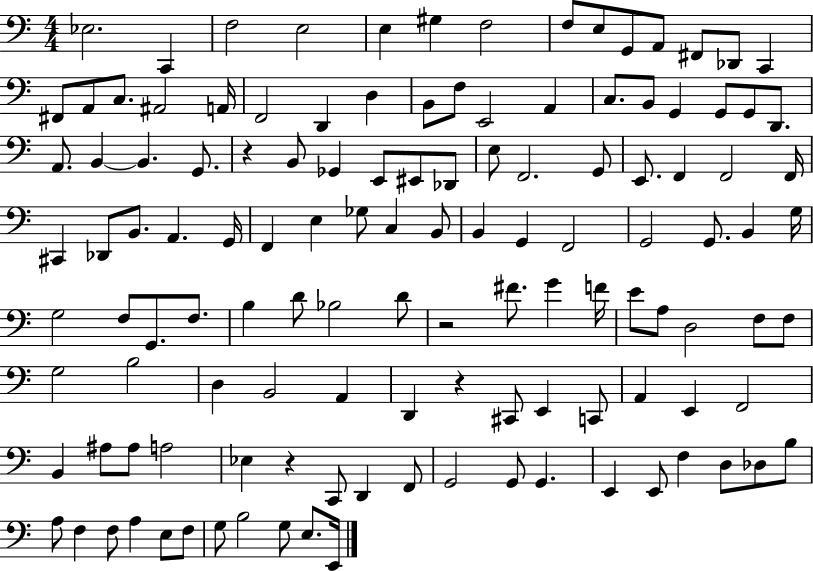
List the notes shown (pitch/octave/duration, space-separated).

Eb3/h. C2/q F3/h E3/h E3/q G#3/q F3/h F3/e E3/e G2/e A2/e F#2/e Db2/e C2/q F#2/e A2/e C3/e. A#2/h A2/s F2/h D2/q D3/q B2/e F3/e E2/h A2/q C3/e. B2/e G2/q G2/e G2/e D2/e. A2/e. B2/q B2/q. G2/e. R/q B2/e Gb2/q E2/e E#2/e Db2/e E3/e F2/h. G2/e E2/e. F2/q F2/h F2/s C#2/q Db2/e B2/e. A2/q. G2/s F2/q E3/q Gb3/e C3/q B2/e B2/q G2/q F2/h G2/h G2/e. B2/q G3/s G3/h F3/e G2/e. F3/e. B3/q D4/e Bb3/h D4/e R/h F#4/e. G4/q F4/s E4/e A3/e D3/h F3/e F3/e G3/h B3/h D3/q B2/h A2/q D2/q R/q C#2/e E2/q C2/e A2/q E2/q F2/h B2/q A#3/e A#3/e A3/h Eb3/q R/q C2/e D2/q F2/e G2/h G2/e G2/q. E2/q E2/e F3/q D3/e Db3/e B3/e A3/e F3/q F3/e A3/q E3/e F3/e G3/e B3/h G3/e E3/e. E2/s